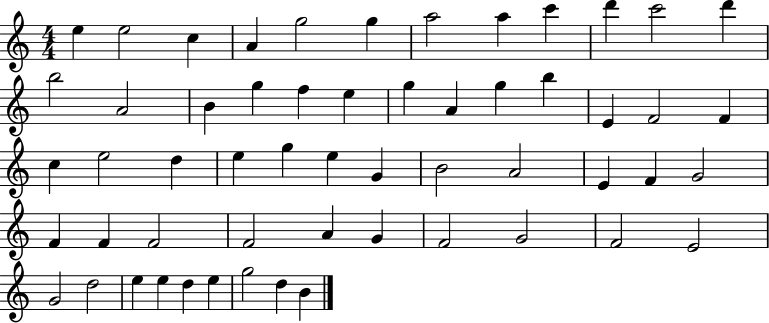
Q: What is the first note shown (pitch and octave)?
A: E5